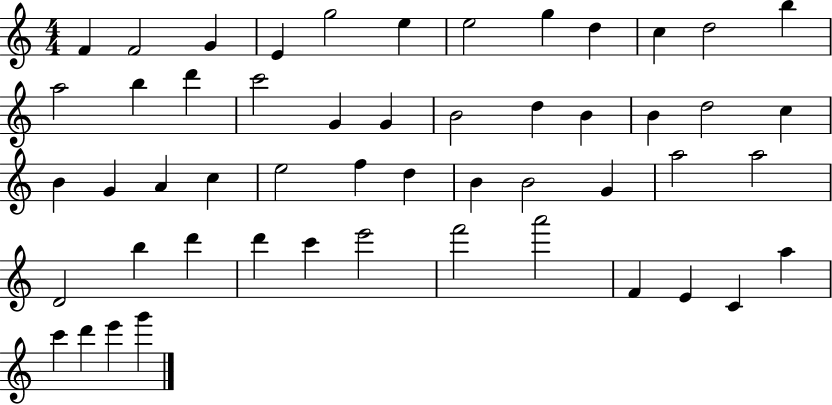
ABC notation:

X:1
T:
M:4/4
L:1/8
K:C
F2 F4 G2 | E2 g4 e2 | e4 g2 d2 | c2 d4 b2 |
a4 b2 d'2 | c'4 G2 G2 | B4 d2 B2 | B2 d4 c2 |
B2 G2 A2 c2 | e4 f2 d2 | B2 B4 G2 | a4 a4 |
D4 b2 d'2 | d'2 c'2 e'4 | f'4 a'4 | F2 E2 C2 a2 |
c'2 d'2 e'2 g'2 |]